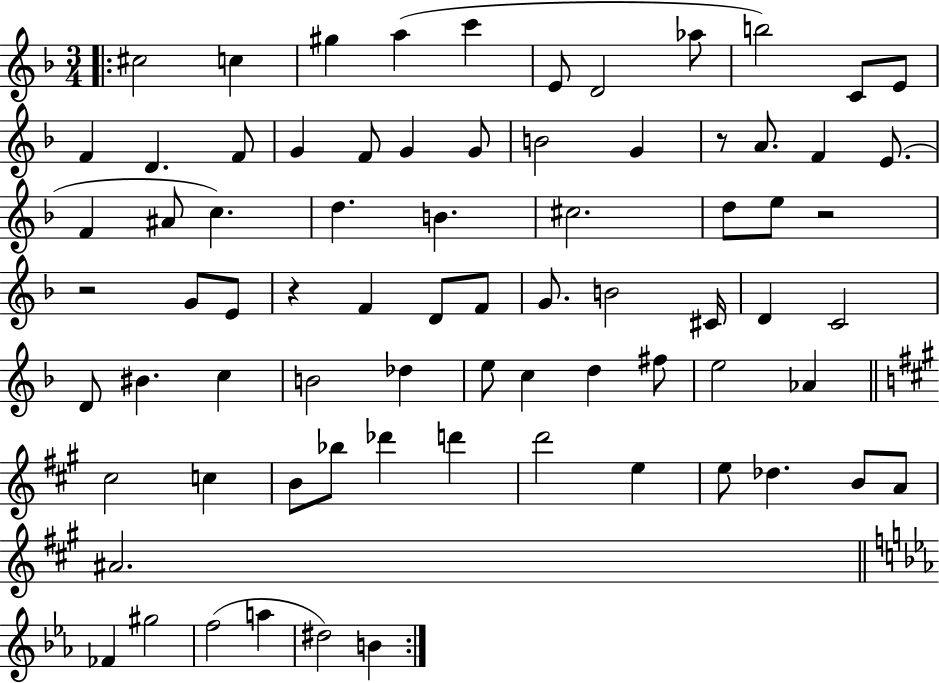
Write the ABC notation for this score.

X:1
T:
M:3/4
L:1/8
K:F
|: ^c4 =c2 | ^g2 (a2 c'2 | E D4 _a | =b4) C E |
F2 D3 F | G2 F G2 G | =B4 G2 | z A3/2 F2 (E3/2 |
F2 ^A c3) | d3 =B3 | ^c6 | d e z4 |
z4 G E | z2 F2 D F | G3/2 =B4 ^C/2 | D2 C4 |
D ^B3 c2 | =B4 _d2 | e c2 d2 ^f | e4 _A2 ||
K:A
c4 =c2 | B _b _d'2 =d'2 | d'4 e2 | e _d3 B A |
^A6 ||
K:Cm
_F2 ^g4 | (f4 =a2 | ^d4) =B2 :|